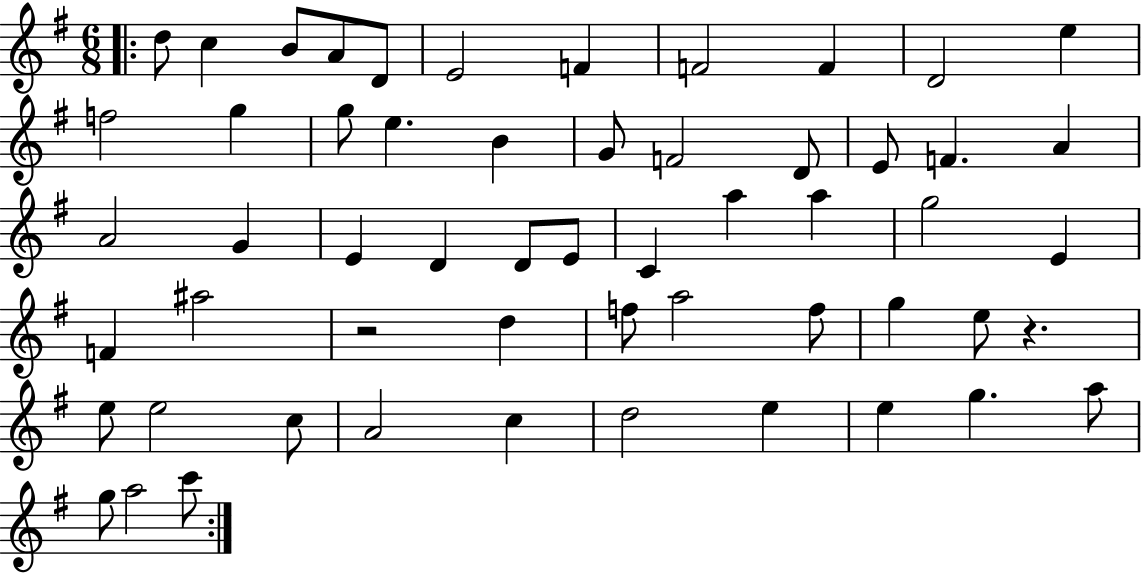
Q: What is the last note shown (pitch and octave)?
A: C6